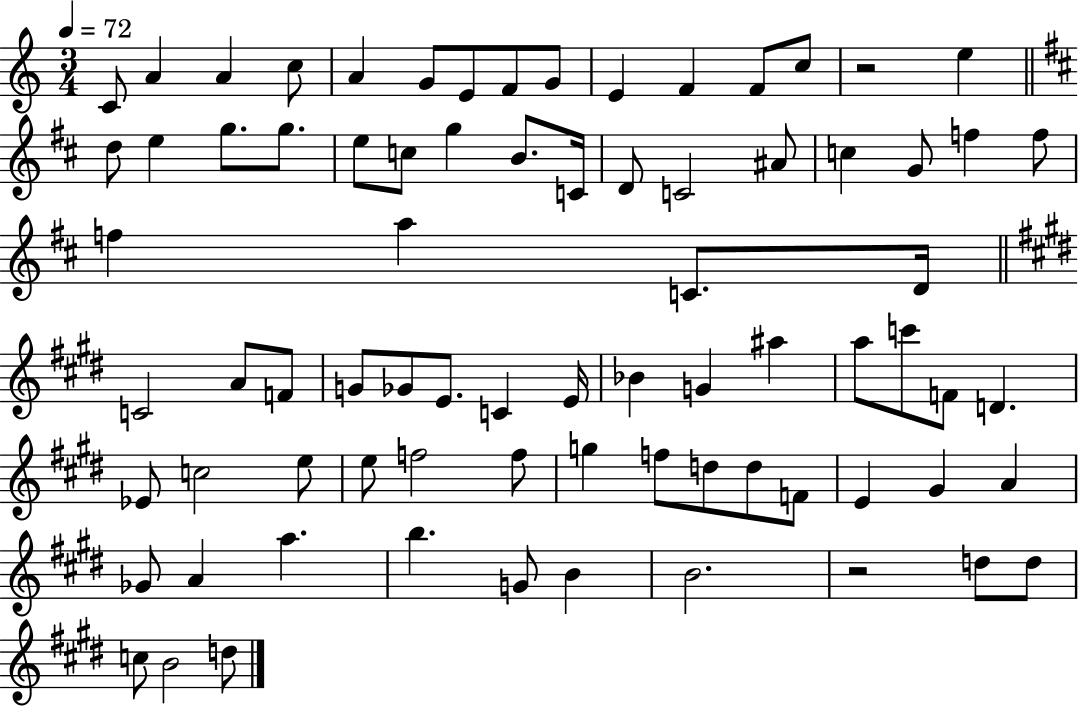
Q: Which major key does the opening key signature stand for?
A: C major